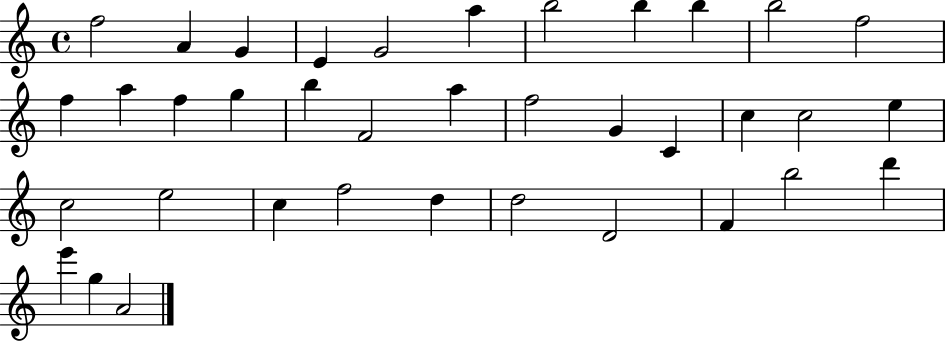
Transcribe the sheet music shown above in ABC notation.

X:1
T:
M:C
L:1/8
K:C
f4 A2 G2 | E2 G4 a2 | b4 b2 b2 | b4 f4 |
f2 a2 f2 g2 | b2 F4 a2 | f4 G2 C2 | c2 c4 e2 |
c4 e4 | c2 f4 d2 | d4 D4 | F2 b4 d'2 |
e'2 g2 A4 |]